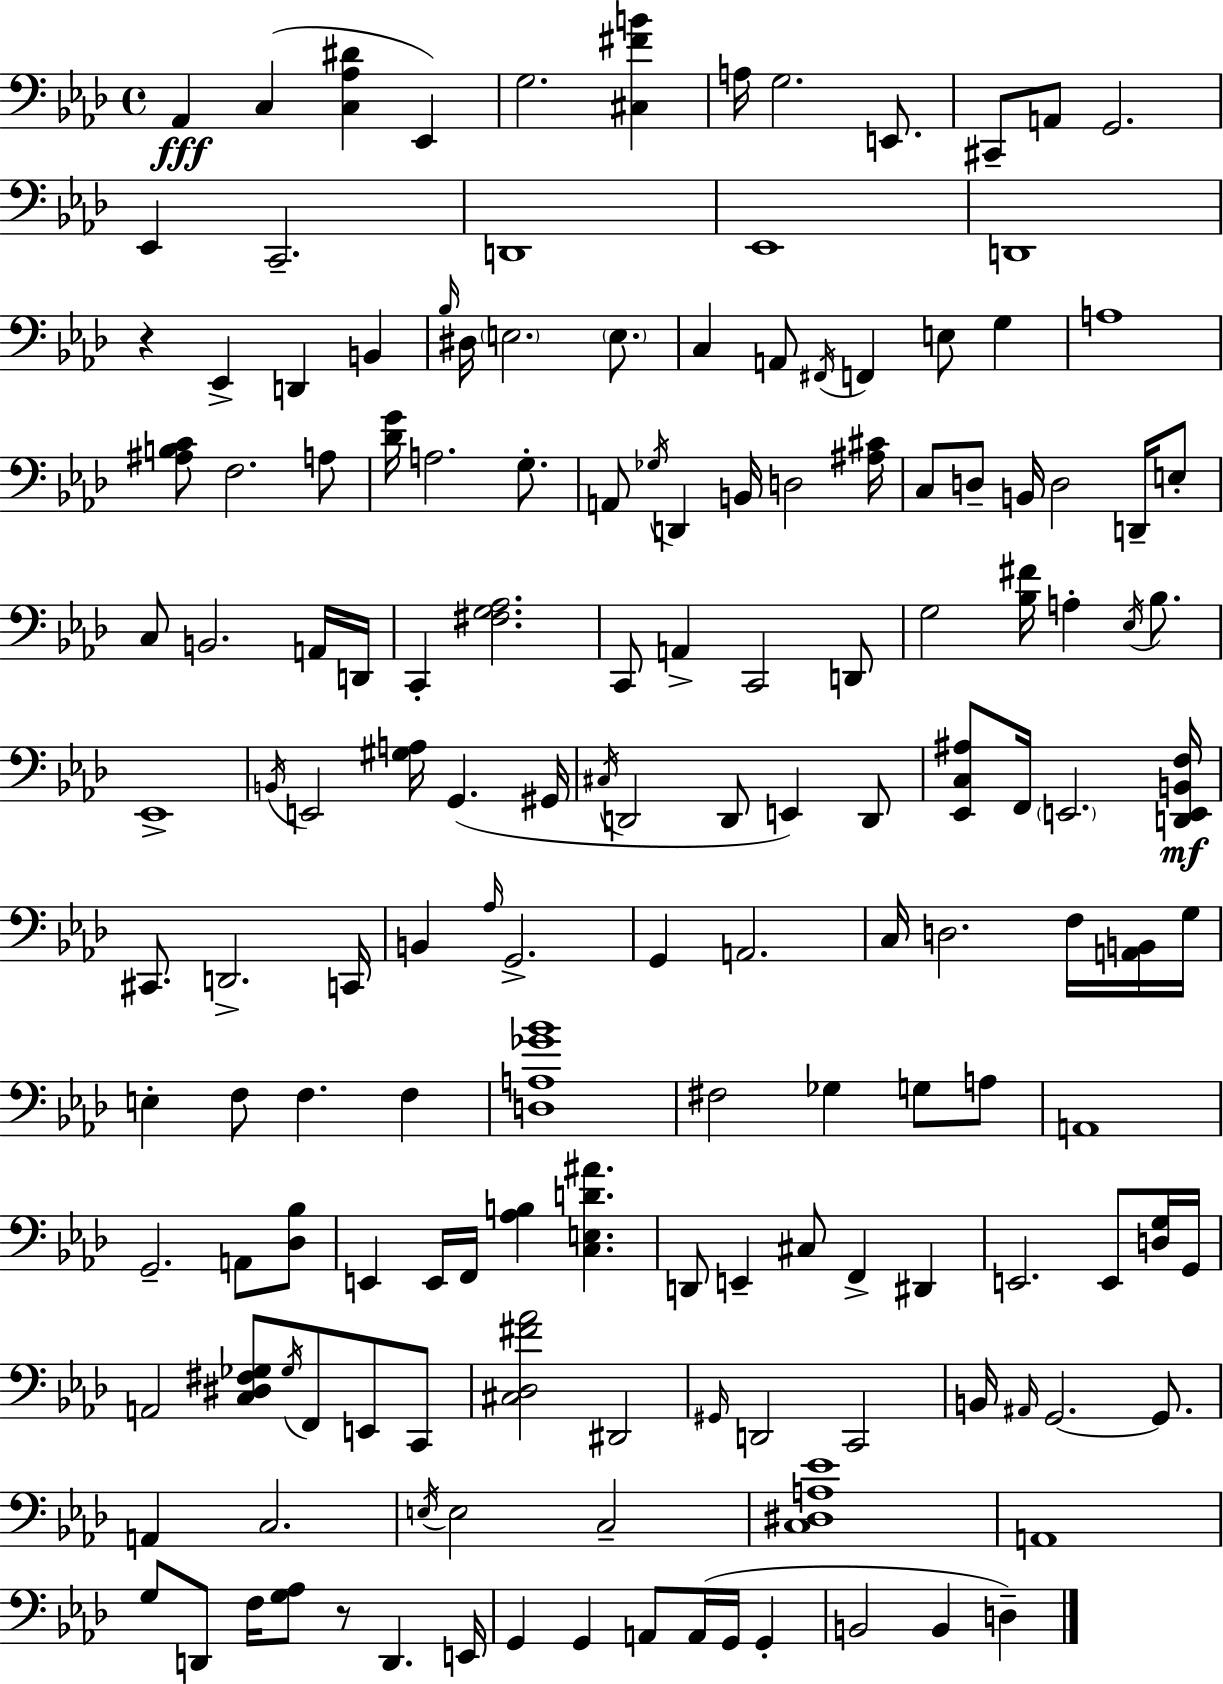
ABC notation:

X:1
T:
M:C
L:1/8
K:Ab clef=bass
!fff!A,,2 (C,2 [C,A,^D]2 E,,2) | G,6 [^C,^F=B]2 | =A,/2 G,6 =E,,3/2 | !tenuto!^C,, =A,, G,,6 |
E,,2 !tenuto!C,,6 | =D,,8 | E,,8 | =D,,8 |
z2 !accent!E,,2 =D,,2 =B,,2 | {B,/2} ^D,/2 =E,6 =E,3/2 | C,2 =A,, {/^F,,/2} =F,,2 =E, G,2 | =A,8 |
[^A,=B,C] F,6 =A, | [DG]/2 =A,6 .G,3/2 | =A,, {/_G,/2} =D,,2 =B,,/2 =D,4 [^A,^C]/2 | C, !tenuto!=D, =B,,/2 =D,4 !tenuto!=D,,/2 .=E, |
C, =B,,6 =A,,/2 =D,,/2 | .C,,2 [^F,G,A,]6 | C,, !accent!=A,,2 C,,4 =D,, | G,4 [B,^F]/2 .=A,2 {/E,/2} B,3/2 |
!accent!E,,8 | {/=B,,/2} =E,,4 [^G,=A,]/2 (=G,,3 ^G,,/2 | {/^C,/2} =D,,4 =D,, =E,,2) =D,, | [E,,C,^A,] F,,/2 =E,,6 !mf![=D,,=E,,=B,,F,]/2 |
^C,,3/2 !accent!=D,,6 =C,,/2 | =B,,2 {A,/2} !accent!G,,6 | G,,2 =A,,6 | C,/2 =D,6 F,/2 [=A,,=B,,]/2 G,/2 |
.=E,2 F, F,3 F,2 | [=D,=A,_GB]8 | ^F,4 _G,2 =G, =A, | =A,,8 |
!tenuto!G,,6 =A,, [D,B,] | =E,,2 =E,,/2 F,,/2 [A,=B,]2 [C,=E,=D^A]3 | =D,, !tenuto!=E,,2 ^C, !accent!F,,2 ^D,,2 | =E,,6 =E,, [=D,G,]/2 G,,/2 |
=A,,4 [C,^D,^F,_G,] {/_G,/2} =F,, =E,, C,, | [^C,D,^FA]4 ^D,,4 | {^G,,/2} =D,,4 C,,4 | =B,,/2 {^A,,/2} G,,6- G,,3/2 |
=A,,2 C,6 | {/=E,/2} =E,4 !tenuto!C,4 | [C,^D,=A,E]8 | =A,,8 |
G, =D,, F,/2 [G,A,] z =D,,3 =E,,/2 | G,,2 G,,2 =A,, (=A,,/2 G,,/2 .G,,2 | =B,,4 =B,,2 !tenuto!=D,2) |]